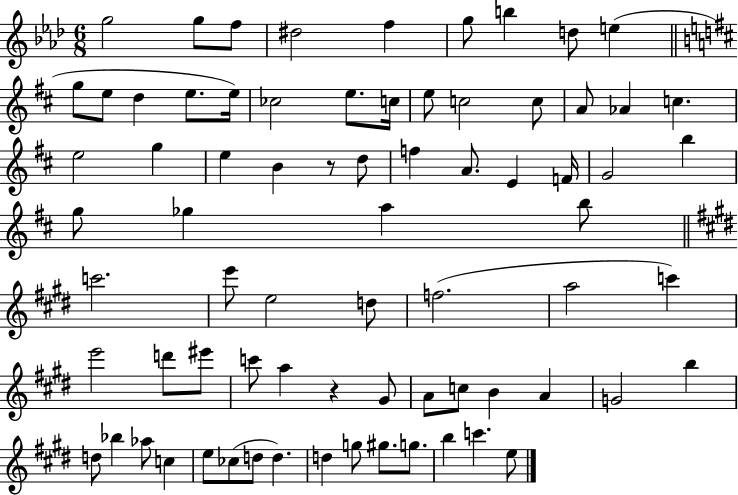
{
  \clef treble
  \numericTimeSignature
  \time 6/8
  \key aes \major
  g''2 g''8 f''8 | dis''2 f''4 | g''8 b''4 d''8 e''4( | \bar "||" \break \key d \major g''8 e''8 d''4 e''8. e''16) | ces''2 e''8. c''16 | e''8 c''2 c''8 | a'8 aes'4 c''4. | \break e''2 g''4 | e''4 b'4 r8 d''8 | f''4 a'8. e'4 f'16 | g'2 b''4 | \break g''8 ges''4 a''4 b''8 | \bar "||" \break \key e \major c'''2. | e'''8 e''2 d''8 | f''2.( | a''2 c'''4) | \break e'''2 d'''8 eis'''8 | c'''8 a''4 r4 gis'8 | a'8 c''8 b'4 a'4 | g'2 b''4 | \break d''8 bes''4 aes''8 c''4 | e''8 ces''8( d''8 d''4.) | d''4 g''8 gis''8. g''8. | b''4 c'''4. e''8 | \break \bar "|."
}